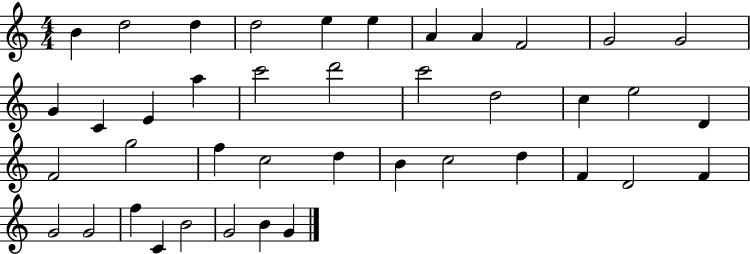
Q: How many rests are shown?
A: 0